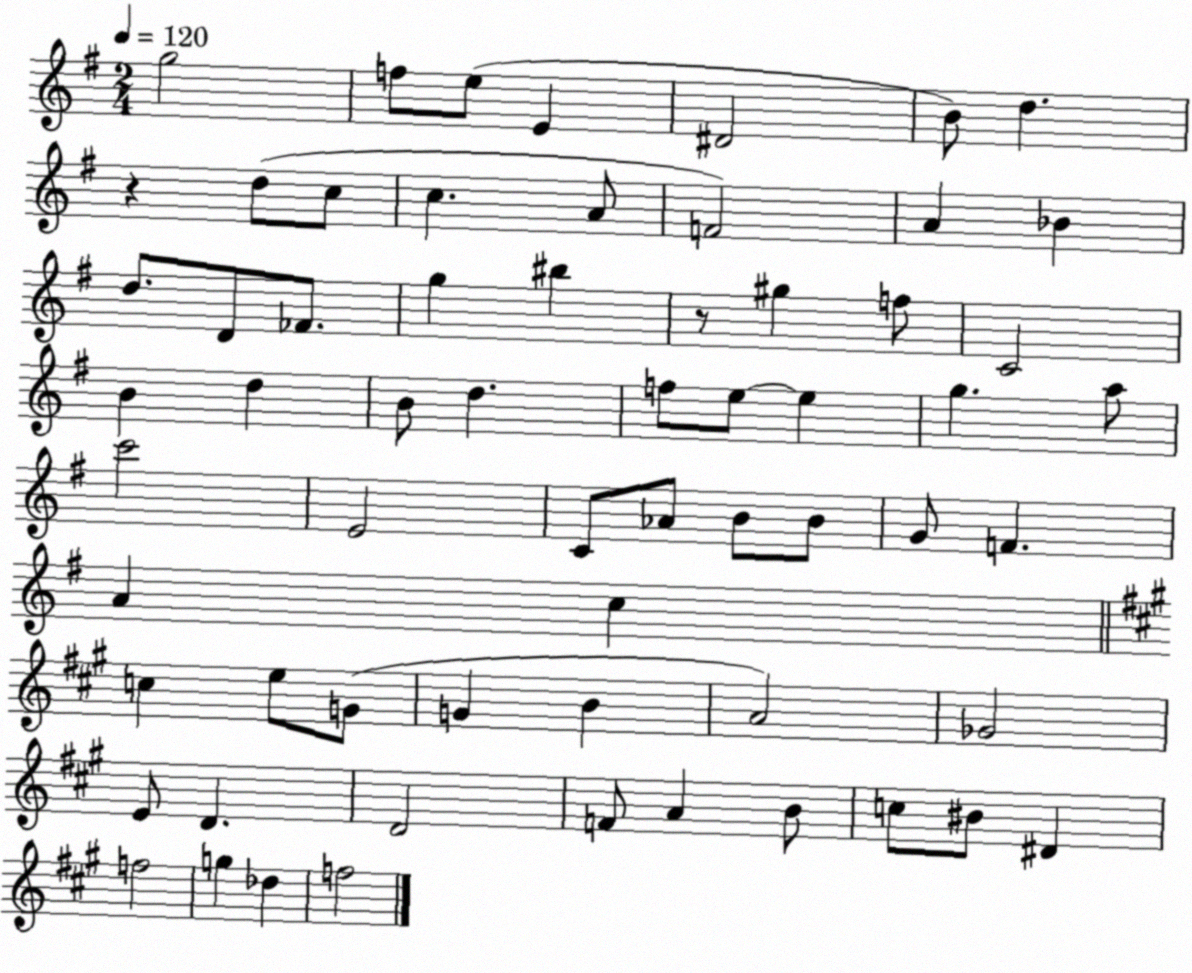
X:1
T:
M:2/4
L:1/8
Q:1/4=120
K:G
g4 | =f (e E2 | ^D4 | B) d3 |
z2 (d c | c3 A | =F4) | A2 _B2 |
d3/2 D _F3/2 | g2 ^b2 | z ^g2 =f | C4 |
B2 d2 | B d3 | =f e- e2 | g3 a |
c'4 | E4 | C _A B B | G =F3 |
A2 c2 ||
K:A
=c2 e (=G | =G2 B2 | A4) | _G4 |
E D3 | D4 | =F A2 B | =c ^B ^D2 |
=f4 | =g2 _d2 | =f4 |]